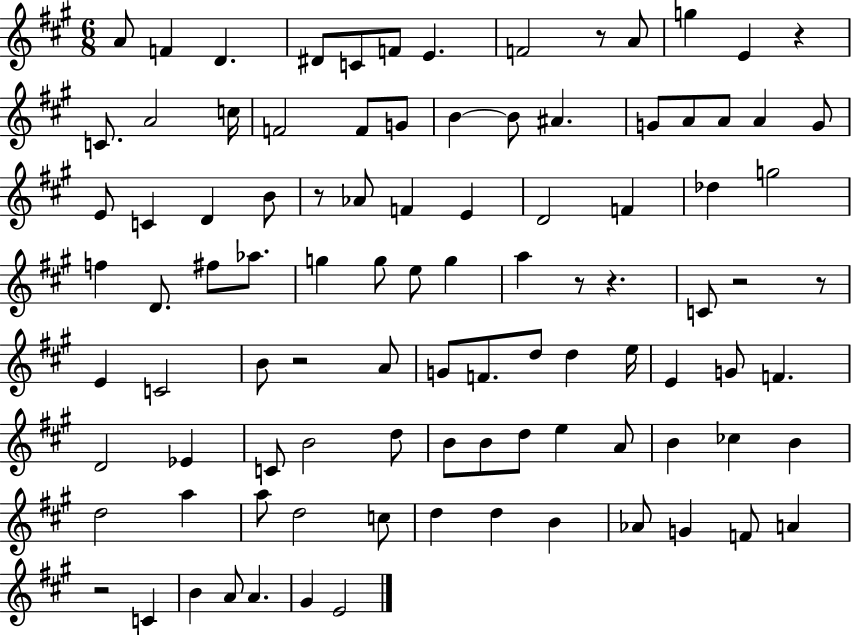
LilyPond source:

{
  \clef treble
  \numericTimeSignature
  \time 6/8
  \key a \major
  a'8 f'4 d'4. | dis'8 c'8 f'8 e'4. | f'2 r8 a'8 | g''4 e'4 r4 | \break c'8. a'2 c''16 | f'2 f'8 g'8 | b'4~ b'8 ais'4. | g'8 a'8 a'8 a'4 g'8 | \break e'8 c'4 d'4 b'8 | r8 aes'8 f'4 e'4 | d'2 f'4 | des''4 g''2 | \break f''4 d'8. fis''8 aes''8. | g''4 g''8 e''8 g''4 | a''4 r8 r4. | c'8 r2 r8 | \break e'4 c'2 | b'8 r2 a'8 | g'8 f'8. d''8 d''4 e''16 | e'4 g'8 f'4. | \break d'2 ees'4 | c'8 b'2 d''8 | b'8 b'8 d''8 e''4 a'8 | b'4 ces''4 b'4 | \break d''2 a''4 | a''8 d''2 c''8 | d''4 d''4 b'4 | aes'8 g'4 f'8 a'4 | \break r2 c'4 | b'4 a'8 a'4. | gis'4 e'2 | \bar "|."
}